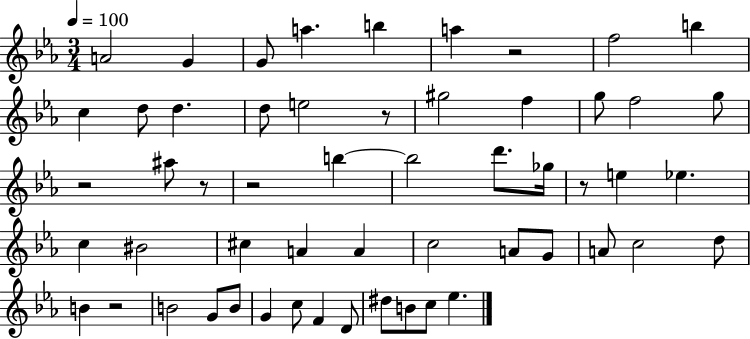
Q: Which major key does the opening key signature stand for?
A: Eb major